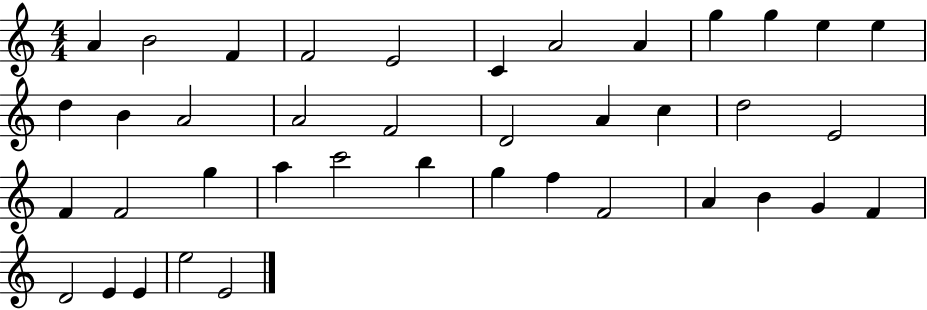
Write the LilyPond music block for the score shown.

{
  \clef treble
  \numericTimeSignature
  \time 4/4
  \key c \major
  a'4 b'2 f'4 | f'2 e'2 | c'4 a'2 a'4 | g''4 g''4 e''4 e''4 | \break d''4 b'4 a'2 | a'2 f'2 | d'2 a'4 c''4 | d''2 e'2 | \break f'4 f'2 g''4 | a''4 c'''2 b''4 | g''4 f''4 f'2 | a'4 b'4 g'4 f'4 | \break d'2 e'4 e'4 | e''2 e'2 | \bar "|."
}